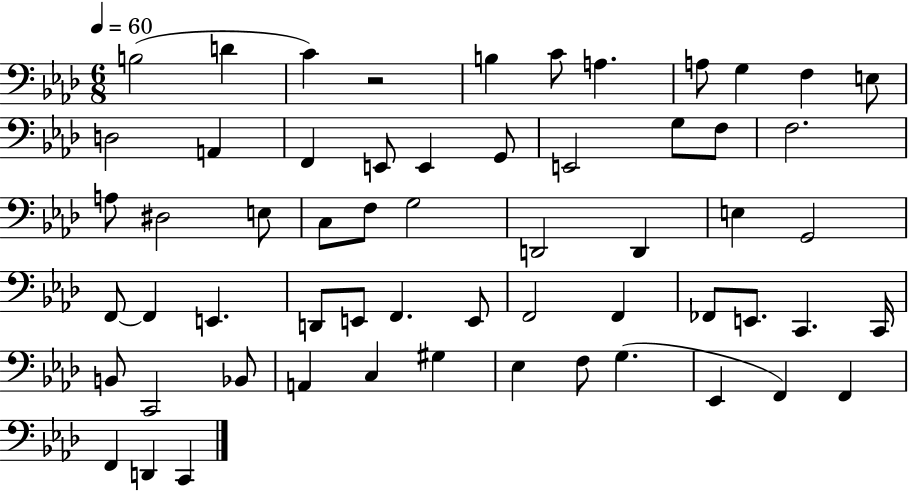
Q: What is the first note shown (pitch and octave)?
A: B3